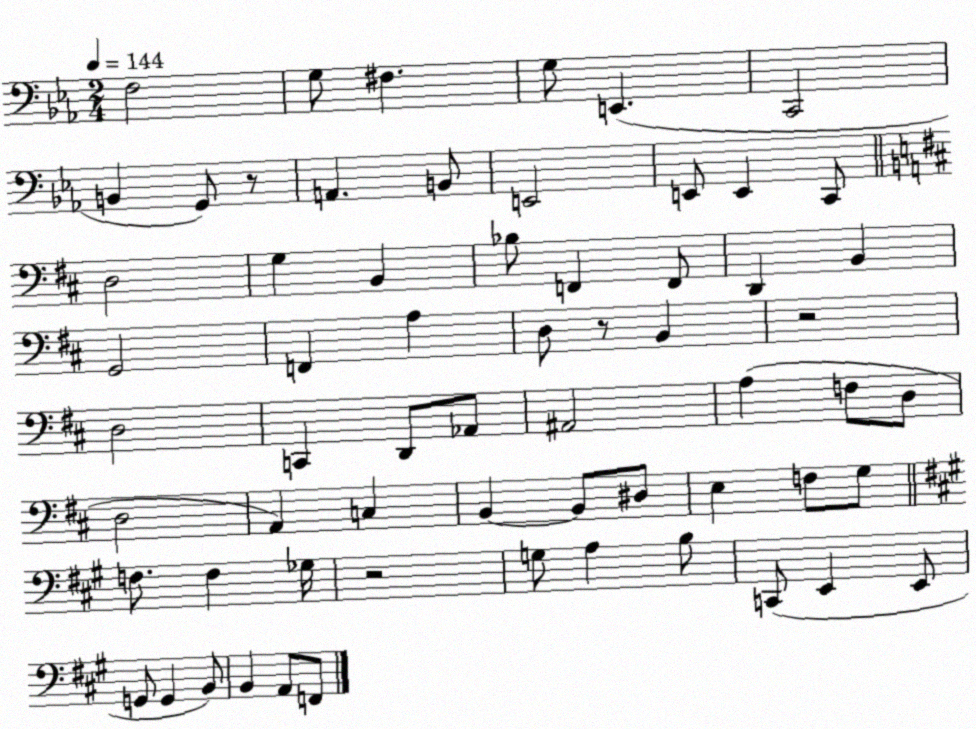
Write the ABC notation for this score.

X:1
T:
M:2/4
L:1/8
Q:1/4=144
K:Eb clef=bass
F,4 | G, ^F,3 | G, (=E,,3 | C,,4 |
=B,,2 G,,) z | =A,,3 =B,, | =E,,4 | =E,, =E,,2 C,, ||
K:D clef=bass
D,4 | G,2 B,,2 | _B, =F,,2 =F,, | D,,2 B,,2 |
G,,4 | =F,,2 A,2 | D, z B,,2 | z4 |
D,4 | =C,,2 D,, _A,, | ^A,,4 | (A,2 =F, D, |
D,4 | A,,2) =C,2 | B,,2- B,, ^D, | E,2 =F, G, ||
K:A clef=bass
=F,3/2 =F,2 _G,/2 | z4 | =G, A,2 B, | (=C,, E,,2 E,, |
=G,, =G,,2 B,,) | B,,2 A,, =F,, |]